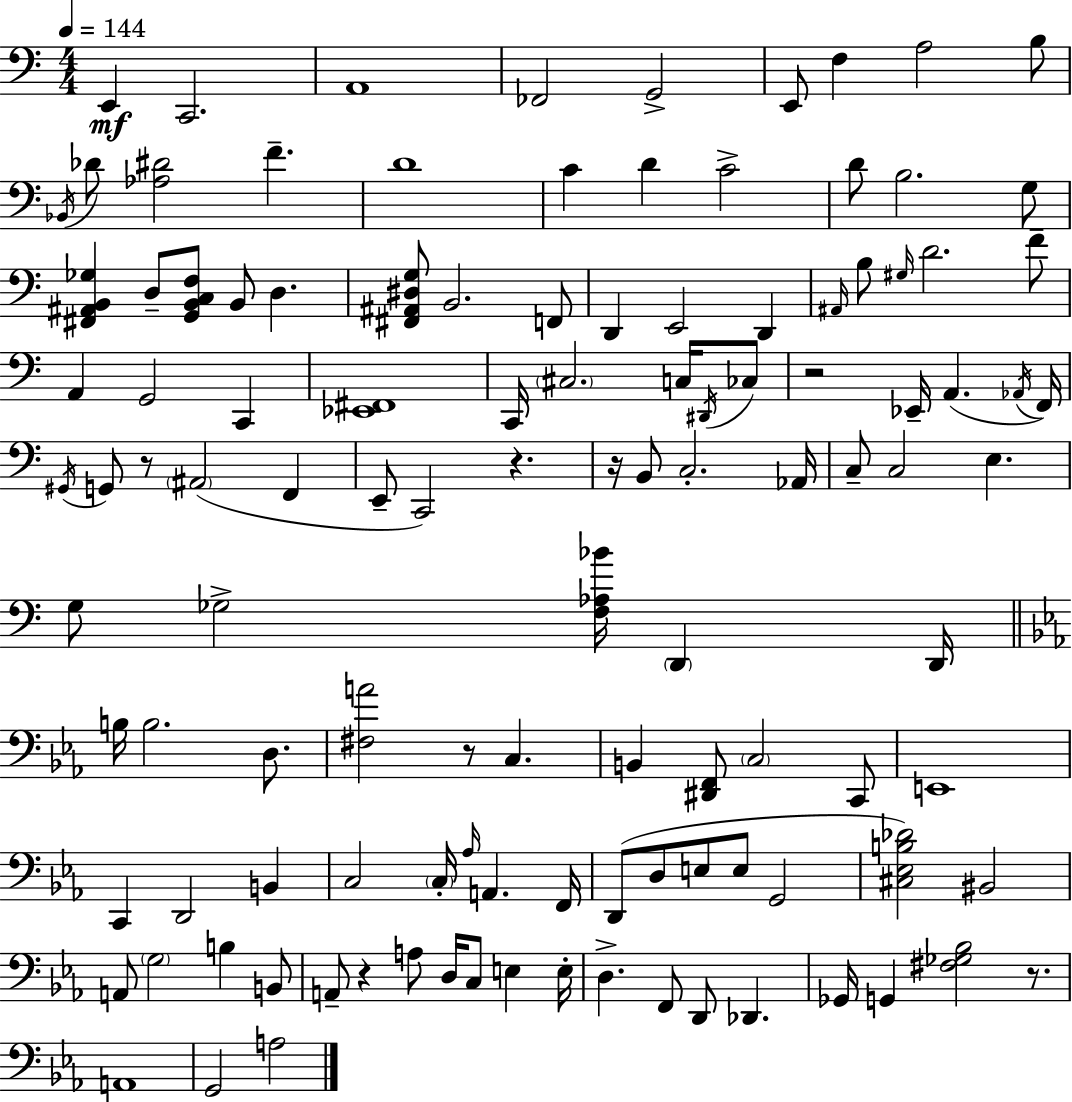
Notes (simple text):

E2/q C2/h. A2/w Fb2/h G2/h E2/e F3/q A3/h B3/e {Bb2/s} Db4/e [Ab3,D#4]/h F4/q. D4/w C4/q D4/q C4/h D4/e B3/h. G3/e [F#2,A#2,B2,Gb3]/q D3/e [G2,B2,C3,F3]/e B2/e D3/q. [F#2,A#2,D#3,G3]/e B2/h. F2/e D2/q E2/h D2/q {A#2/s} B3/e {G#3/s} D4/h. F4/e A2/q G2/h C2/q [Eb2,F#2]/w C2/s C#3/h. C3/s {D#2/s} Cb3/e R/h Eb2/s A2/q. {Ab2/s} F2/s {G#2/s} G2/e R/e A#2/h F2/q E2/e C2/h R/q. R/s B2/e C3/h. Ab2/s C3/e C3/h E3/q. G3/e Gb3/h [F3,Ab3,Bb4]/s D2/q D2/s B3/s B3/h. D3/e. [F#3,A4]/h R/e C3/q. B2/q [D#2,F2]/e C3/h C2/e E2/w C2/q D2/h B2/q C3/h C3/s {Ab3/s} A2/q. F2/s D2/e D3/e E3/e E3/e G2/h [C#3,Eb3,B3,Db4]/h B#2/h A2/e G3/h B3/q B2/e A2/e R/q A3/e D3/s C3/e E3/q E3/s D3/q. F2/e D2/e Db2/q. Gb2/s G2/q [F#3,Gb3,Bb3]/h R/e. A2/w G2/h A3/h